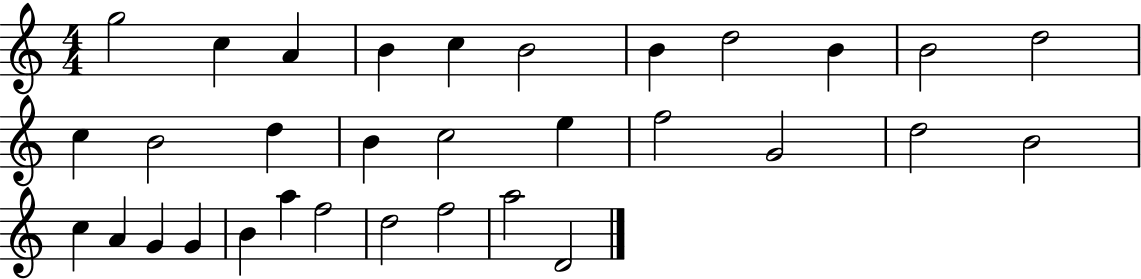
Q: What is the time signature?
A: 4/4